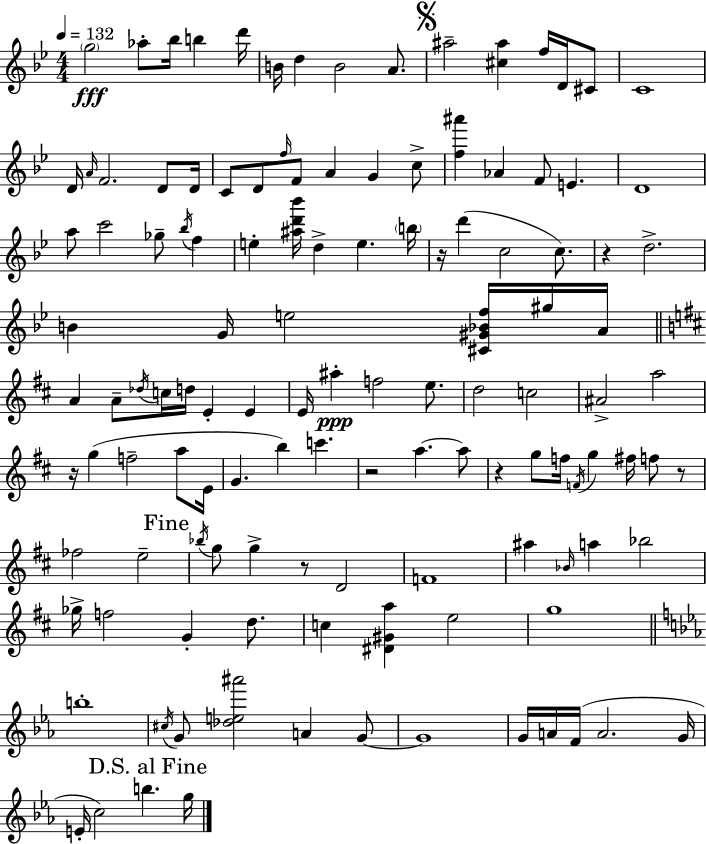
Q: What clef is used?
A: treble